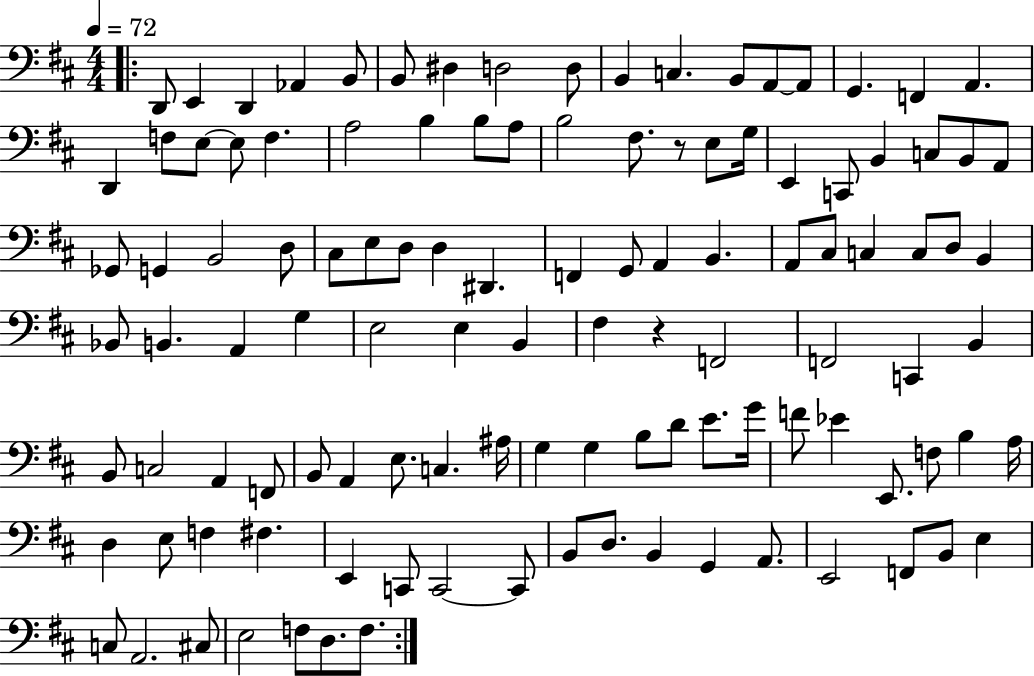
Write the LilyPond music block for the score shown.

{
  \clef bass
  \numericTimeSignature
  \time 4/4
  \key d \major
  \tempo 4 = 72
  \repeat volta 2 { \bar ".|:" d,8 e,4 d,4 aes,4 b,8 | b,8 dis4 d2 d8 | b,4 c4. b,8 a,8~ a,8 | g,4. f,4 a,4. | \break d,4 f8 e8~ e8 f4. | a2 b4 b8 a8 | b2 fis8. r8 e8 g16 | e,4 c,8 b,4 c8 b,8 a,8 | \break ges,8 g,4 b,2 d8 | cis8 e8 d8 d4 dis,4. | f,4 g,8 a,4 b,4. | a,8 cis8 c4 c8 d8 b,4 | \break bes,8 b,4. a,4 g4 | e2 e4 b,4 | fis4 r4 f,2 | f,2 c,4 b,4 | \break b,8 c2 a,4 f,8 | b,8 a,4 e8. c4. ais16 | g4 g4 b8 d'8 e'8. g'16 | f'8 ees'4 e,8. f8 b4 a16 | \break d4 e8 f4 fis4. | e,4 c,8 c,2~ c,8 | b,8 d8. b,4 g,4 a,8. | e,2 f,8 b,8 e4 | \break c8 a,2. cis8 | e2 f8 d8. f8. | }
}